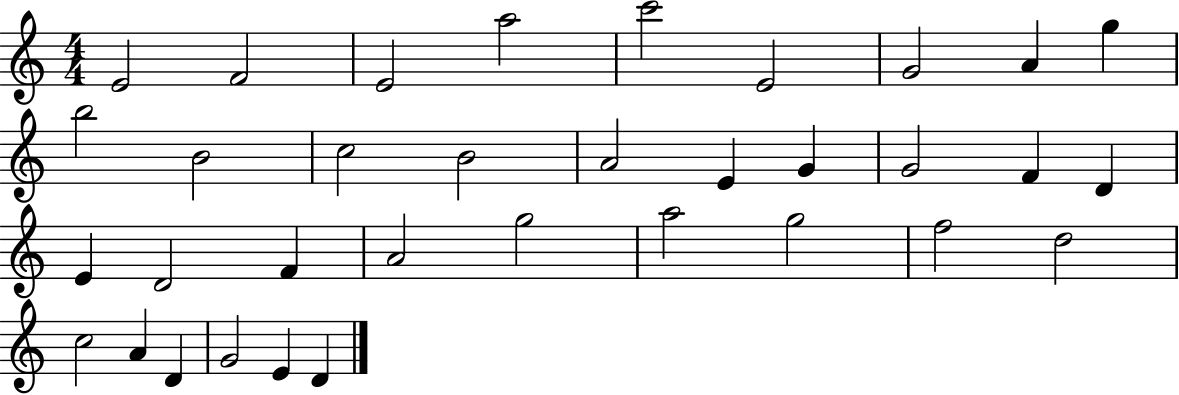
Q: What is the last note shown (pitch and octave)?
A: D4